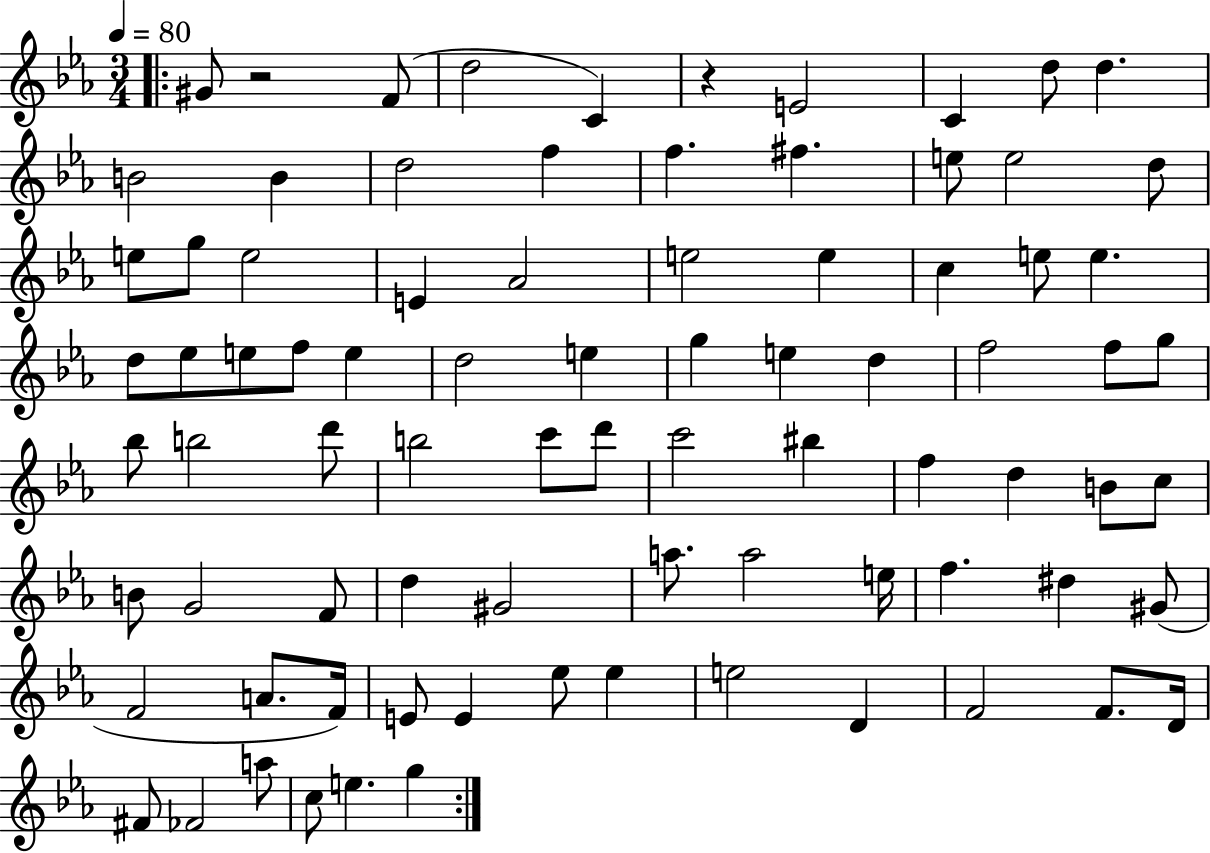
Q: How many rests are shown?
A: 2